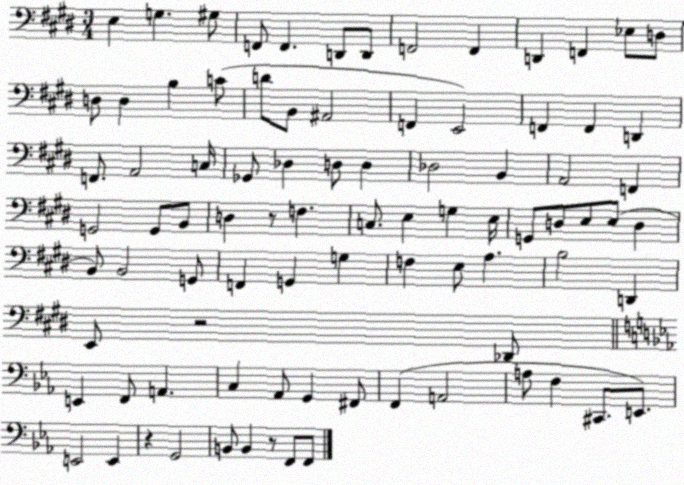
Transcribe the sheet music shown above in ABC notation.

X:1
T:
M:3/4
L:1/8
K:E clef=bass
E,2 =G,3 ^G, | =F,, =F,,3 =D,, =D,, | =F,,4 =F,,2 | =D,,2 =F,,2 _E, =D, |
=D, =D,2 B,2 (=C | =D B,, ^A,,4 | =F,,2 E,,4) | =F,,2 =F,,2 =D,,2 |
=F,,3/2 A,,4 =C,/2 | _G,, _D,2 =D, =D,2 | _D,4 B,,2 | A,,4 =F,,2 |
=G,,4 =G,, B,, | =D,2 z =F,3 | =C,3/2 E,2 =G,2 E,/2 | =G,, =D, E, (E, =D,2 |
B,,) B,,4 =G,, | =F,,2 =G,,2 =G,2 | =F,2 E, A,3 | B,4 =D,,2 |
E,, z4 _D,, ||
K:Eb clef=bass
=E,,2 F,, =A,,3 | C,2 A,, G,,2 ^F,, | (F,,2 =A,,4 | =A, F,2 ^C,,3/2 =E,,3/2) |
=E,,4 =E,,2 | z2 G,,4 | =B,, =B,,2 z F,, F,, |]